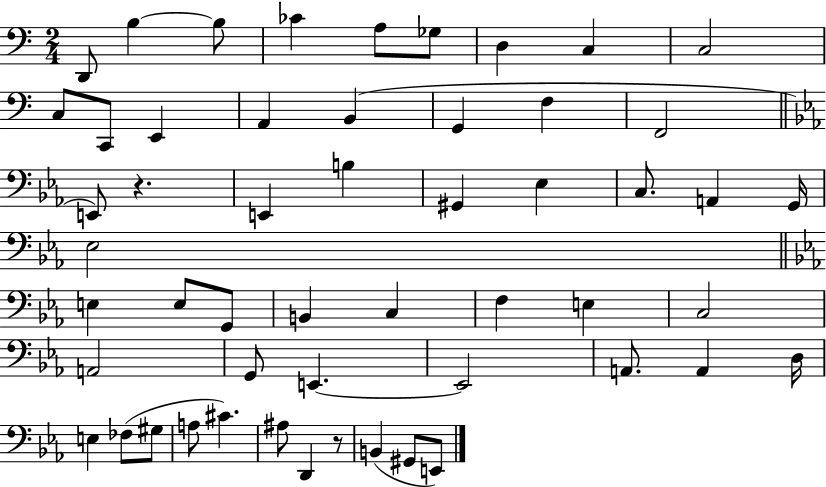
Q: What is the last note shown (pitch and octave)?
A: E2